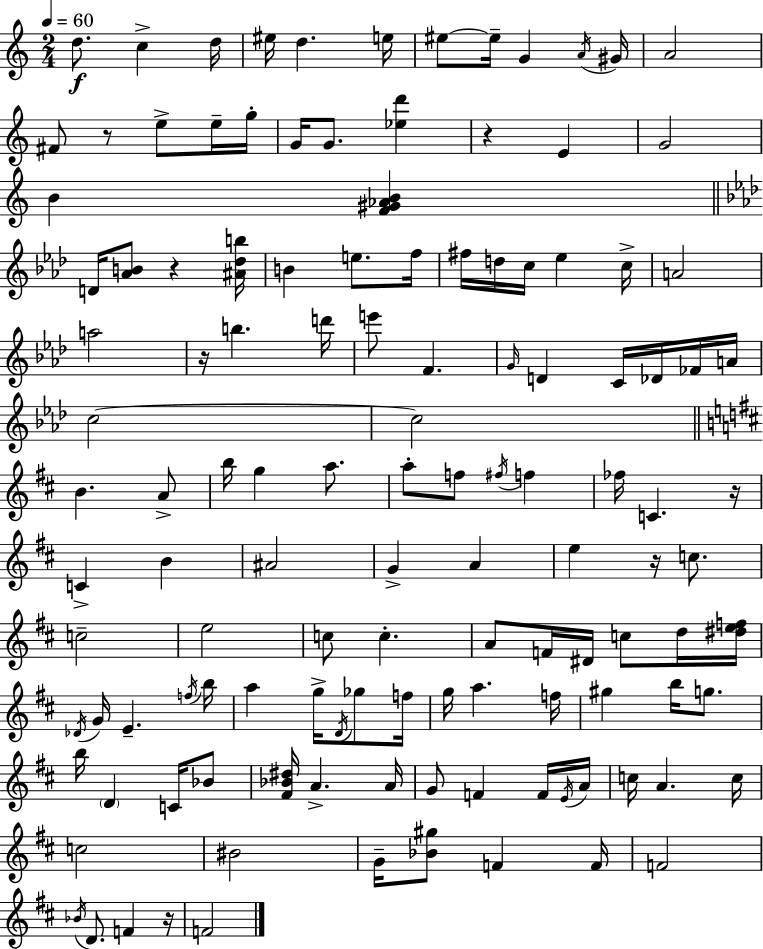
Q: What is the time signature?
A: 2/4